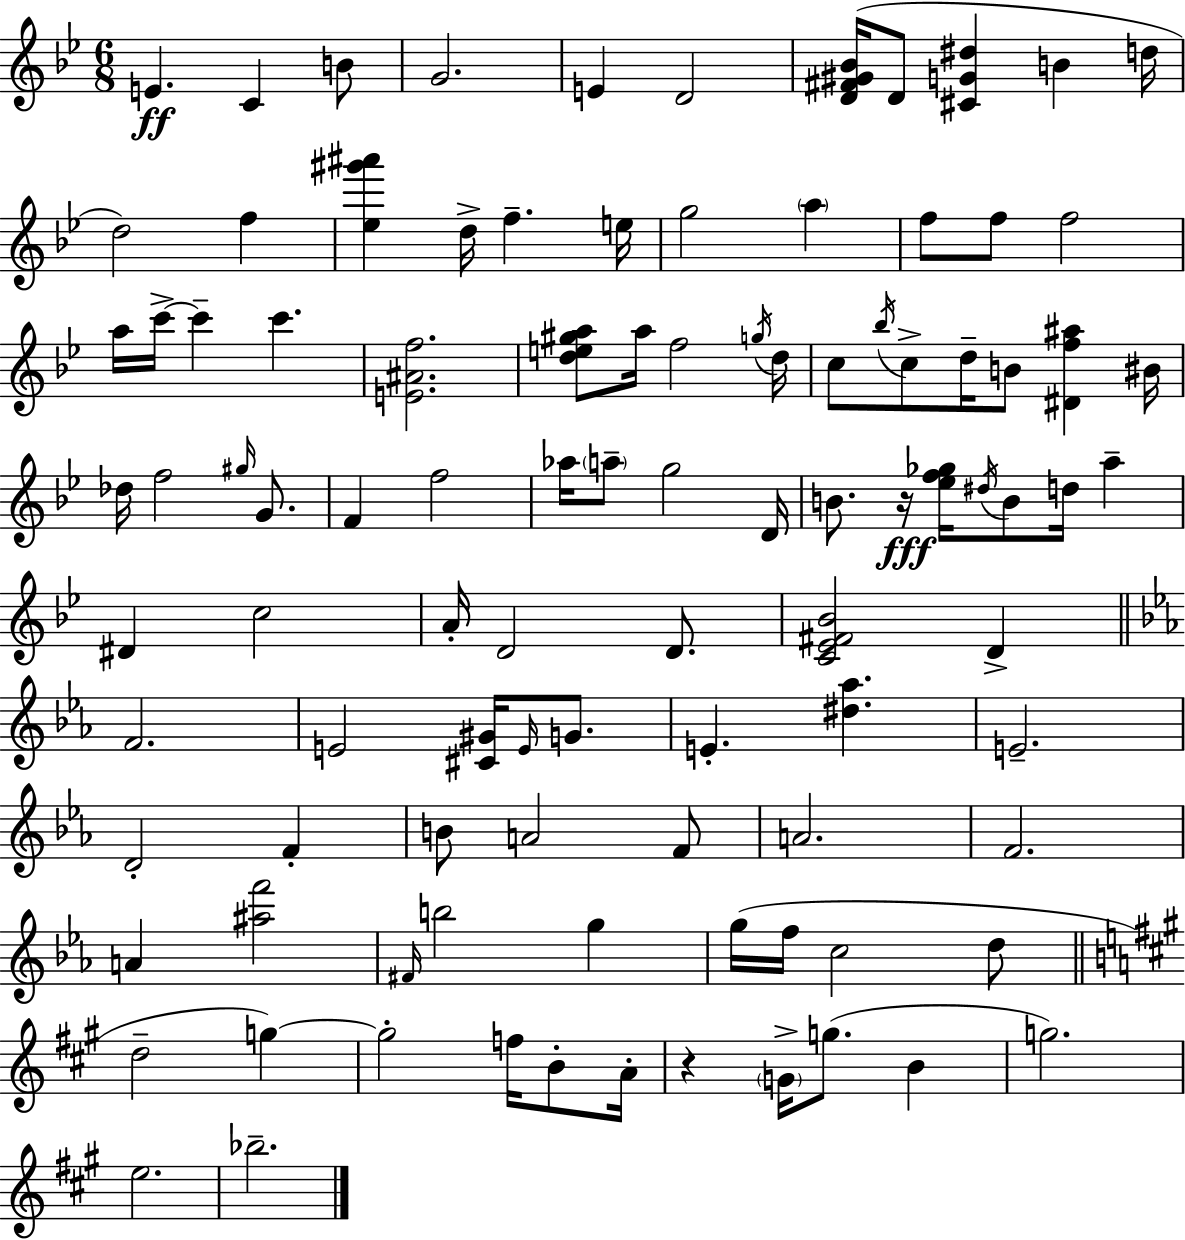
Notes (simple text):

E4/q. C4/q B4/e G4/h. E4/q D4/h [D4,F#4,G#4,Bb4]/s D4/e [C#4,G4,D#5]/q B4/q D5/s D5/h F5/q [Eb5,G#6,A#6]/q D5/s F5/q. E5/s G5/h A5/q F5/e F5/e F5/h A5/s C6/s C6/q C6/q. [E4,A#4,F5]/h. [D5,E5,G#5,A5]/e A5/s F5/h {G5/s} D5/s C5/e {Bb5/s} C5/e D5/s B4/e [D#4,F5,A#5]/q B#4/s Db5/s F5/h {G#5/s} G4/e. F4/q F5/h Ab5/s A5/e G5/h D4/s B4/e. R/s [Eb5,F5,Gb5]/s {D#5/s} B4/e D5/s A5/q D#4/q C5/h A4/s D4/h D4/e. [C4,Eb4,F#4,Bb4]/h D4/q F4/h. E4/h [C#4,G#4]/s {E4/s} G4/e. E4/q. [D#5,Ab5]/q. E4/h. D4/h F4/q B4/e A4/h F4/e A4/h. F4/h. A4/q [A#5,F6]/h {F#4/s} B5/h G5/q G5/s F5/s C5/h D5/e D5/h G5/q G5/h F5/s B4/e A4/s R/q G4/s G5/e. B4/q G5/h. E5/h. Bb5/h.